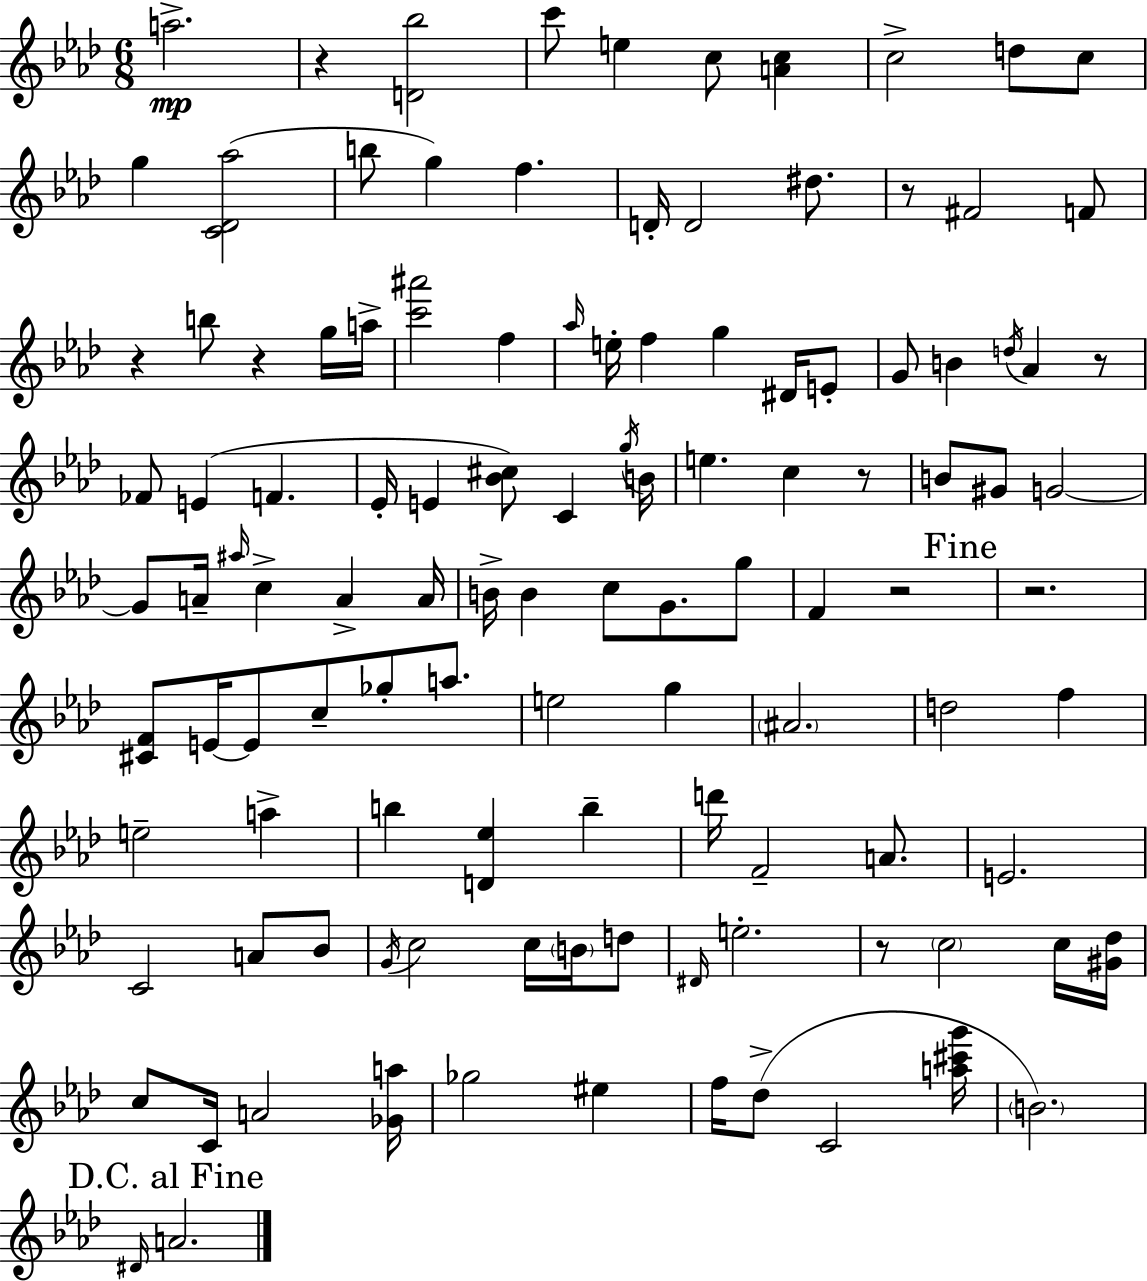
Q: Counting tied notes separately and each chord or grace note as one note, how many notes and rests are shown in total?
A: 115